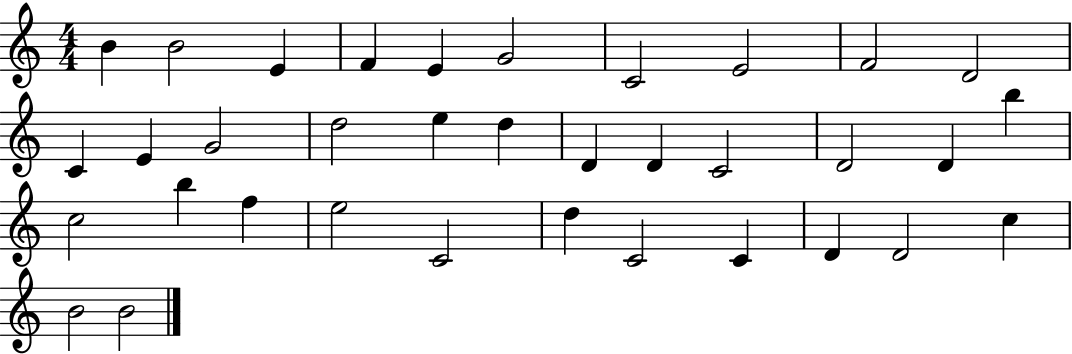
{
  \clef treble
  \numericTimeSignature
  \time 4/4
  \key c \major
  b'4 b'2 e'4 | f'4 e'4 g'2 | c'2 e'2 | f'2 d'2 | \break c'4 e'4 g'2 | d''2 e''4 d''4 | d'4 d'4 c'2 | d'2 d'4 b''4 | \break c''2 b''4 f''4 | e''2 c'2 | d''4 c'2 c'4 | d'4 d'2 c''4 | \break b'2 b'2 | \bar "|."
}